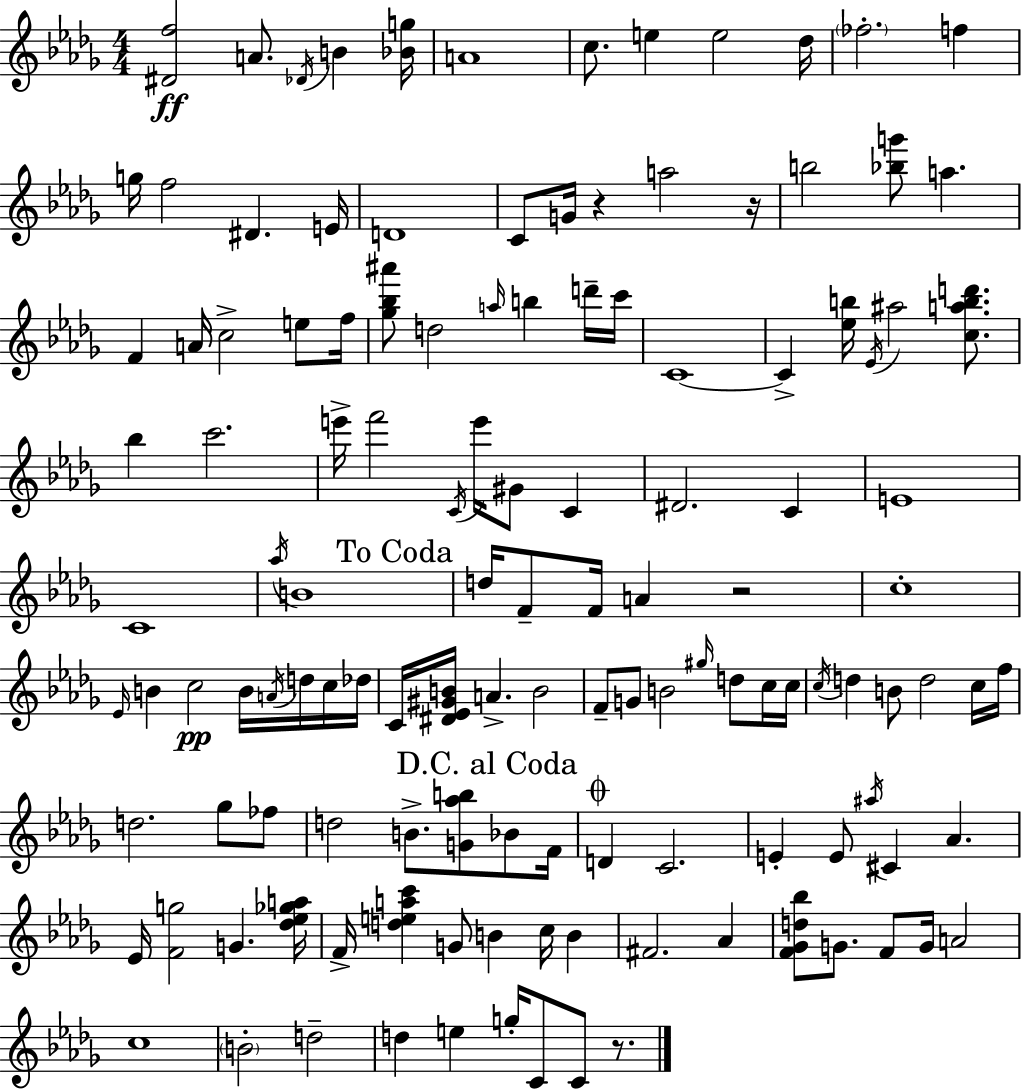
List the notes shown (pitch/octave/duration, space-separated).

[D#4,F5]/h A4/e. {Db4/s} B4/q [Bb4,G5]/s A4/w C5/e. E5/q E5/h Db5/s Fb5/h. F5/q G5/s F5/h D#4/q. E4/s D4/w C4/e G4/s R/q A5/h R/s B5/h [Bb5,G6]/e A5/q. F4/q A4/s C5/h E5/e F5/s [Gb5,Bb5,A#6]/e D5/h {A5/s} B5/q D6/s C6/s C4/w C4/q [Eb5,B5]/s {Eb4/s} A#5/h [C5,A5,B5,D6]/e. Bb5/q C6/h. E6/s F6/h {C4/s} E6/s G#4/e C4/q D#4/h. C4/q E4/w C4/w {Ab5/s} B4/w D5/s F4/e F4/s A4/q R/h C5/w {Eb4/s} B4/q C5/h B4/s {A4/s} D5/s C5/s Db5/s C4/s [D#4,Eb4,G#4,B4]/s A4/q. B4/h F4/e G4/e B4/h {G#5/s} D5/e C5/s C5/s {C5/s} D5/q B4/e D5/h C5/s F5/s D5/h. Gb5/e Fb5/e D5/h B4/e. [G4,Ab5,B5]/e Bb4/e F4/s D4/q C4/h. E4/q E4/e {A#5/s} C#4/q Ab4/q. Eb4/s [F4,G5]/h G4/q. [Db5,Eb5,Gb5,A5]/s F4/s [D5,E5,A5,C6]/q G4/e B4/q C5/s B4/q F#4/h. Ab4/q [F4,Gb4,D5,Bb5]/e G4/e. F4/e G4/s A4/h C5/w B4/h D5/h D5/q E5/q G5/s C4/e C4/e R/e.